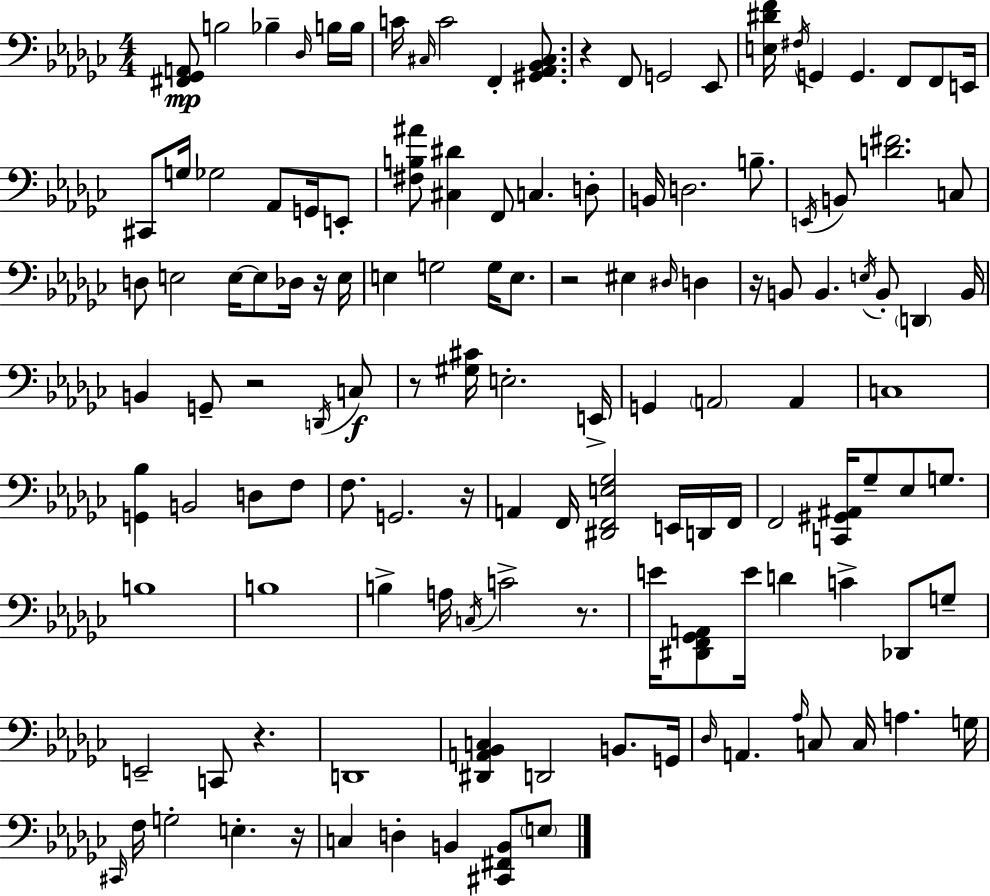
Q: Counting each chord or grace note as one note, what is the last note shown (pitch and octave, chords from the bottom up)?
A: E3